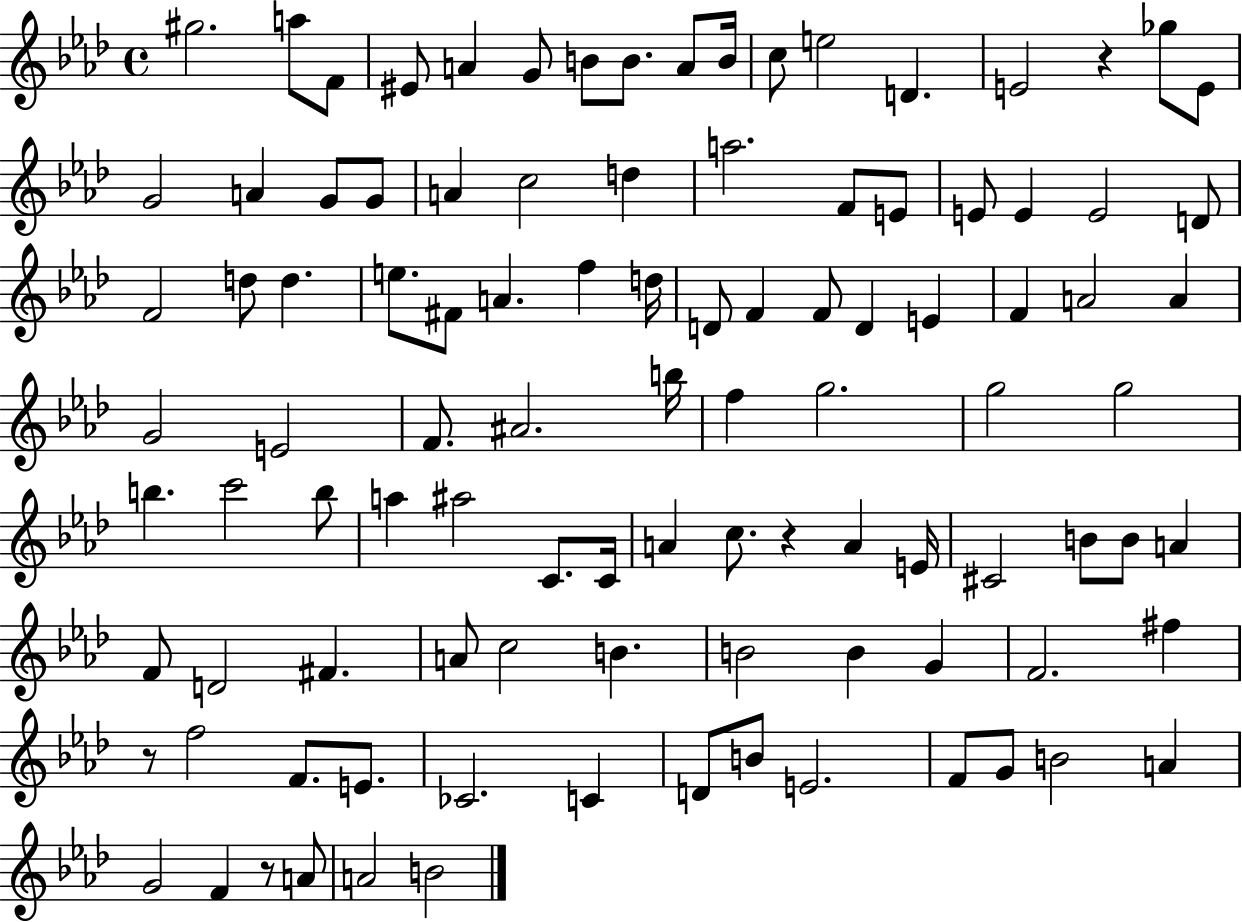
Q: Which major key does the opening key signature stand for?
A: Ab major